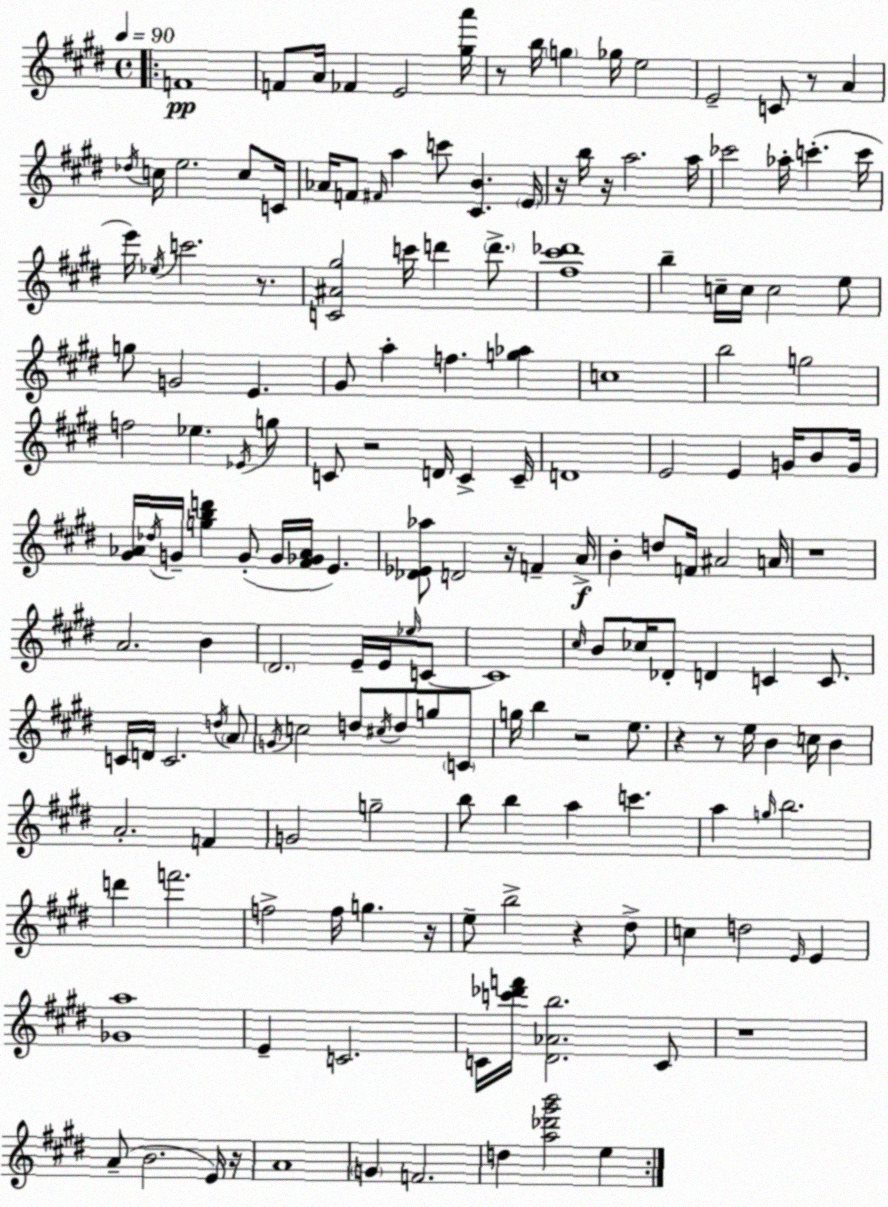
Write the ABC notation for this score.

X:1
T:
M:C
L:1/8
Q:1/4=90
K:E
|: !pp!=F8 | =F A/2 _F2 E4 [ga']/2 | z b/2 =g2 _g/2 e4 | !tenuto!E4 =C z A2 |
{/_d/2} =c/2 e6 =c =C/2 | _A/2 =F {^F/2} =a2 =c' [^CB]3 E/2 | z/2 b/2 z/2 a6 a/2 | _c'4 ._a/2 (.=c'3 =c'/2 |
e'/2) {/_e/2} =c'6 z3/2 | [=C^Ag]4 =c'/2 =d'2 !accent!=d'3/2 | [fc'_d']8 | !tenuto!b2 !tenuto!=c/2 =c/2 =c4 e |
=g =G4 E3 | G .a2 =f3 [=g_a]2 | =c8 | b4 =g4 |
=f4 _e3 {/_E/2} =g | =C z4 =D/2 !accent!=C2 !tenuto!=C/2 | =D8 | E4 E2 =G/2 B =G/2 |
[G_A]/2 {/_d/2} !tenuto!=G/2 [=gb=d']2 (.=G =G/2 [F_G_A]/2 E3) | [_D_E_a] =D4 z/2 !tenuto!=F2 !f!!accent!=A/2 | .B2 =d =F/2 ^A4 =A/2 | z8 |
A6 B2 | D6 !tenuto!E/2 E/2 {_e/2} =C- | =C8 | {c/2} B _c/2 ._D =D2 =C2 =C3/2 |
=C/2 =D/2 =C6 {/=d/2} A | {/=G/2} =c4 =d {/^c/2} =d =g =C | =g/2 b2 z4 e3/2 | z2 z e/2 B2 =c/2 B2 |
.A6 =F2 | =G4 !tenuto!=g4 | b b2 a2 =c'3 | a2 {=g/2} b6 |
=d'2 =f'6 | !accent!=f4 =f/2 =g3 z/2 | !tenuto!e !accent!b4 z2 !accent!d | =c2 =d4 {E/2} E2 |
[_Ga]8 | !tenuto!E2 =C6 | =C/2 [=c'_d'=f']/2 [^D_Ab]6 =C | z8 |
(!tenuto!A B6 E/2) z/2 | A8 | =G2 =F6 | =d2 [a_d'g'b']4 e2 :|